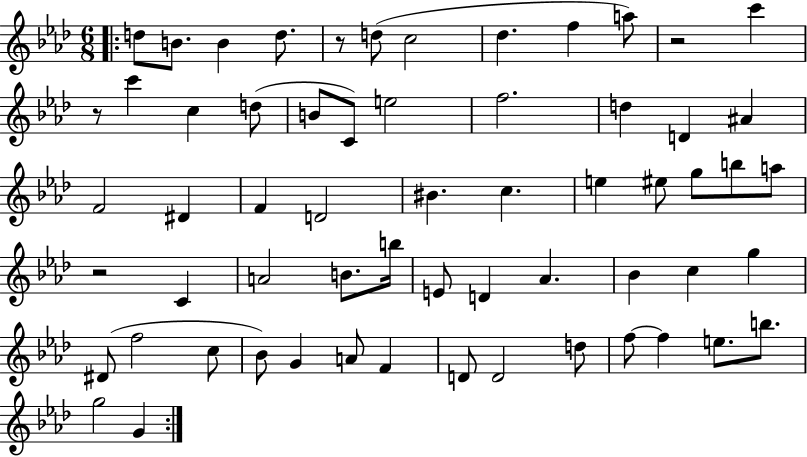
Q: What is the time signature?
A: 6/8